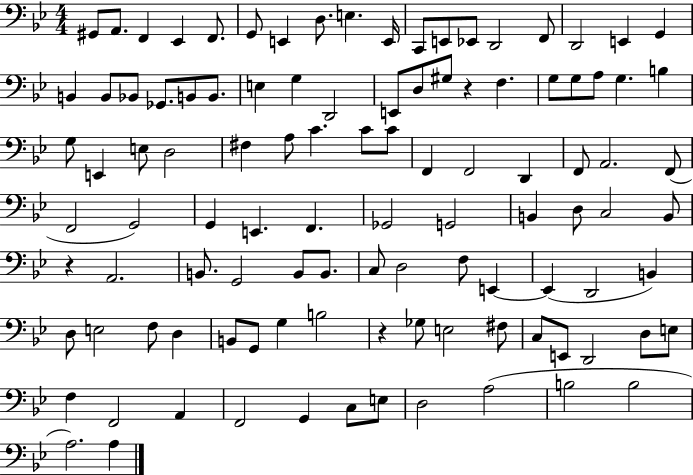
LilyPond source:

{
  \clef bass
  \numericTimeSignature
  \time 4/4
  \key bes \major
  gis,8 a,8. f,4 ees,4 f,8. | g,8 e,4 d8. e4. e,16 | c,8 e,8 ees,8 d,2 f,8 | d,2 e,4 g,4 | \break b,4 b,8 bes,8 ges,8. b,8 b,8. | e4 g4 d,2 | e,8 d8 gis8 r4 f4. | g8 g8 a8 g4. b4 | \break g8 e,4 e8 d2 | fis4 a8 c'4. c'8 c'8 | f,4 f,2 d,4 | f,8 a,2. f,8( | \break f,2 g,2) | g,4 e,4. f,4. | ges,2 g,2 | b,4 d8 c2 b,8 | \break r4 a,2. | b,8. g,2 b,8 b,8. | c8 d2 f8 e,4~ | e,4( d,2 b,4) | \break d8 e2 f8 d4 | b,8 g,8 g4 b2 | r4 ges8 e2 fis8 | c8 e,8 d,2 d8 e8 | \break f4 f,2 a,4 | f,2 g,4 c8 e8 | d2 a2( | b2 b2 | \break a2.) a4 | \bar "|."
}